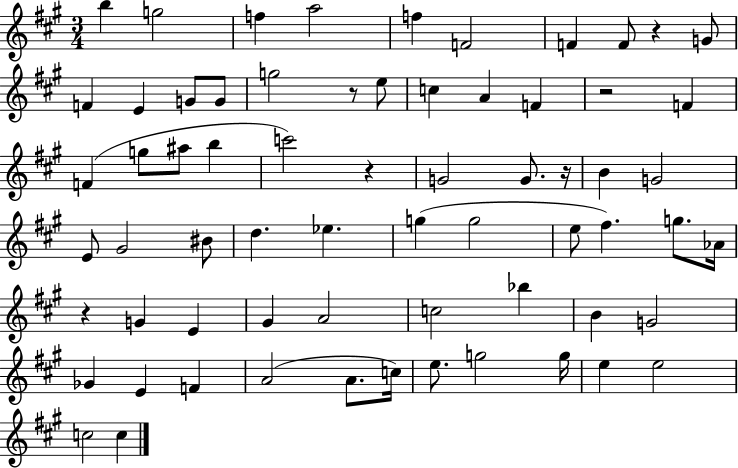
{
  \clef treble
  \numericTimeSignature
  \time 3/4
  \key a \major
  b''4 g''2 | f''4 a''2 | f''4 f'2 | f'4 f'8 r4 g'8 | \break f'4 e'4 g'8 g'8 | g''2 r8 e''8 | c''4 a'4 f'4 | r2 f'4 | \break f'4( g''8 ais''8 b''4 | c'''2) r4 | g'2 g'8. r16 | b'4 g'2 | \break e'8 gis'2 bis'8 | d''4. ees''4. | g''4( g''2 | e''8 fis''4.) g''8. aes'16 | \break r4 g'4 e'4 | gis'4 a'2 | c''2 bes''4 | b'4 g'2 | \break ges'4 e'4 f'4 | a'2( a'8. c''16) | e''8. g''2 g''16 | e''4 e''2 | \break c''2 c''4 | \bar "|."
}